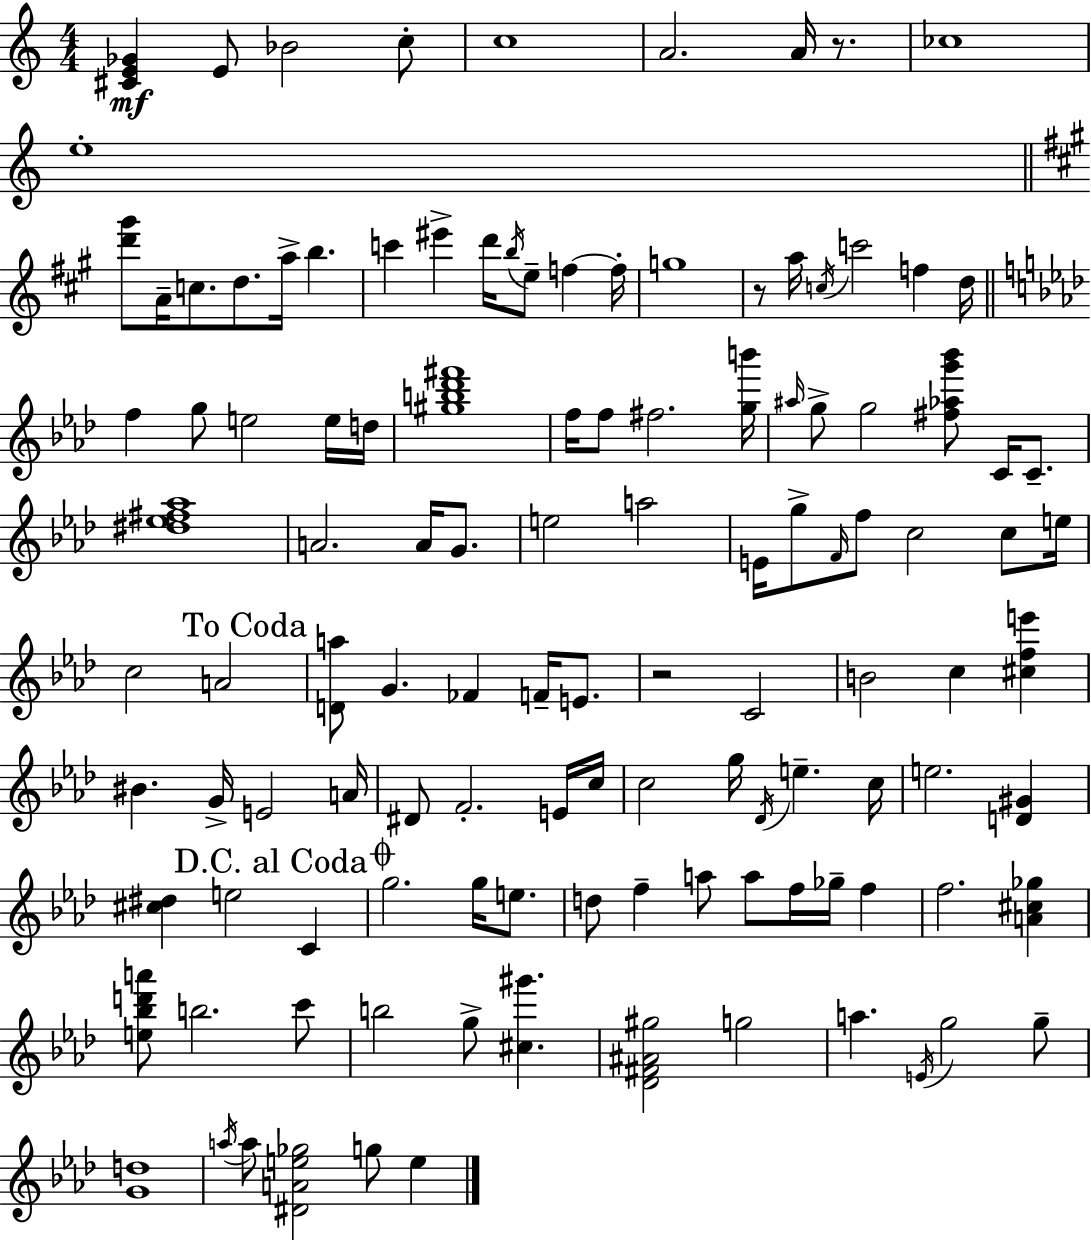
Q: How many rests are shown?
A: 3